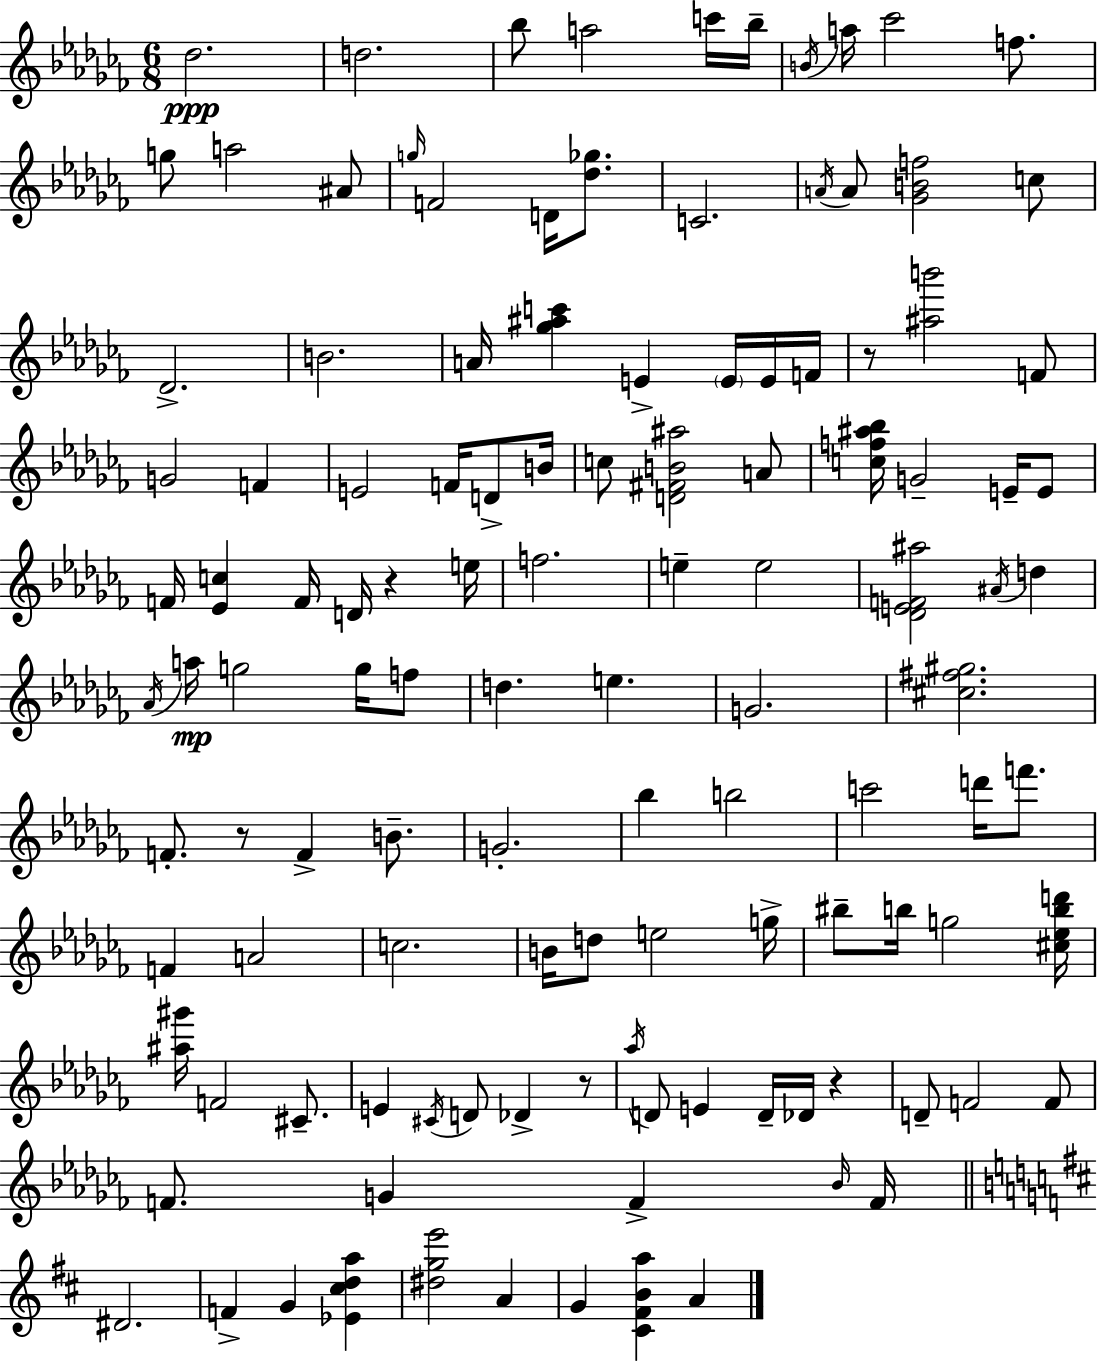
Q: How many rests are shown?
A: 5